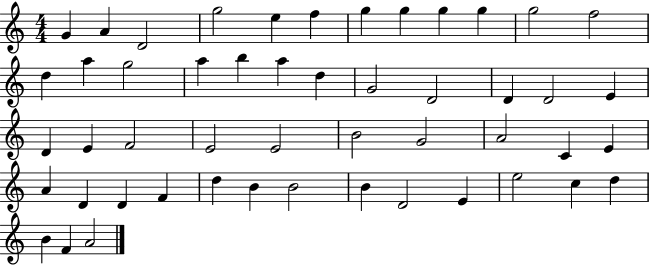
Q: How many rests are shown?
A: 0